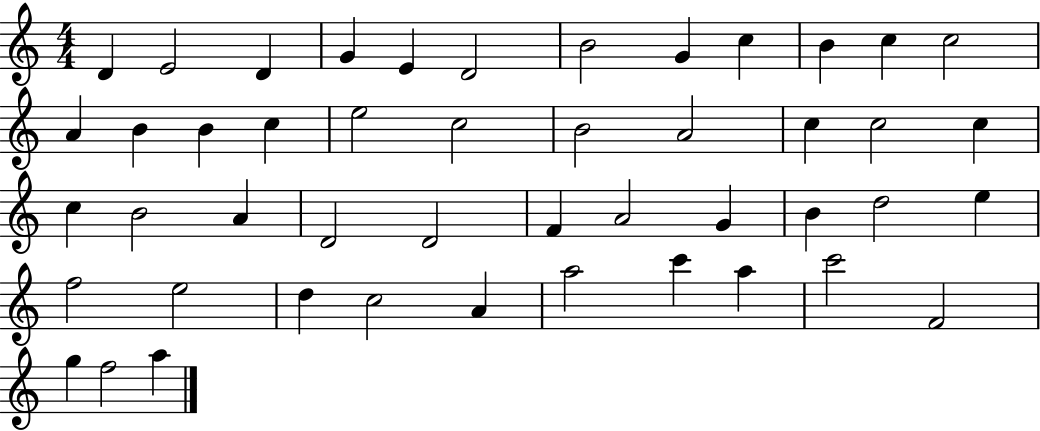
D4/q E4/h D4/q G4/q E4/q D4/h B4/h G4/q C5/q B4/q C5/q C5/h A4/q B4/q B4/q C5/q E5/h C5/h B4/h A4/h C5/q C5/h C5/q C5/q B4/h A4/q D4/h D4/h F4/q A4/h G4/q B4/q D5/h E5/q F5/h E5/h D5/q C5/h A4/q A5/h C6/q A5/q C6/h F4/h G5/q F5/h A5/q